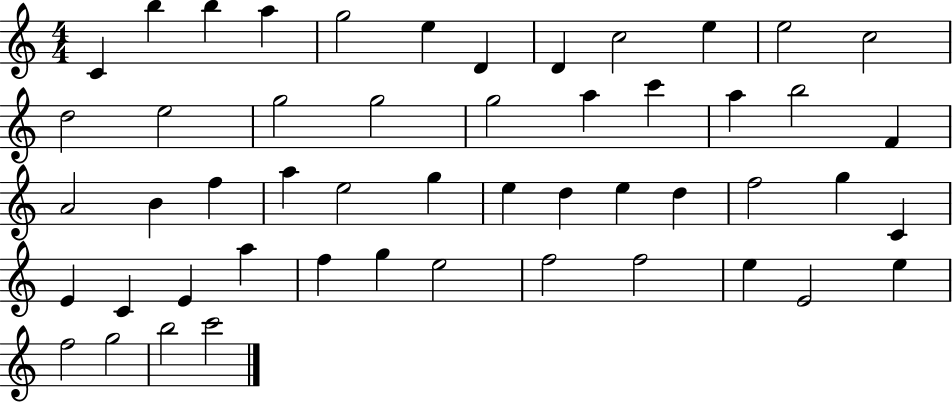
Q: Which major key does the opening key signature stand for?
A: C major